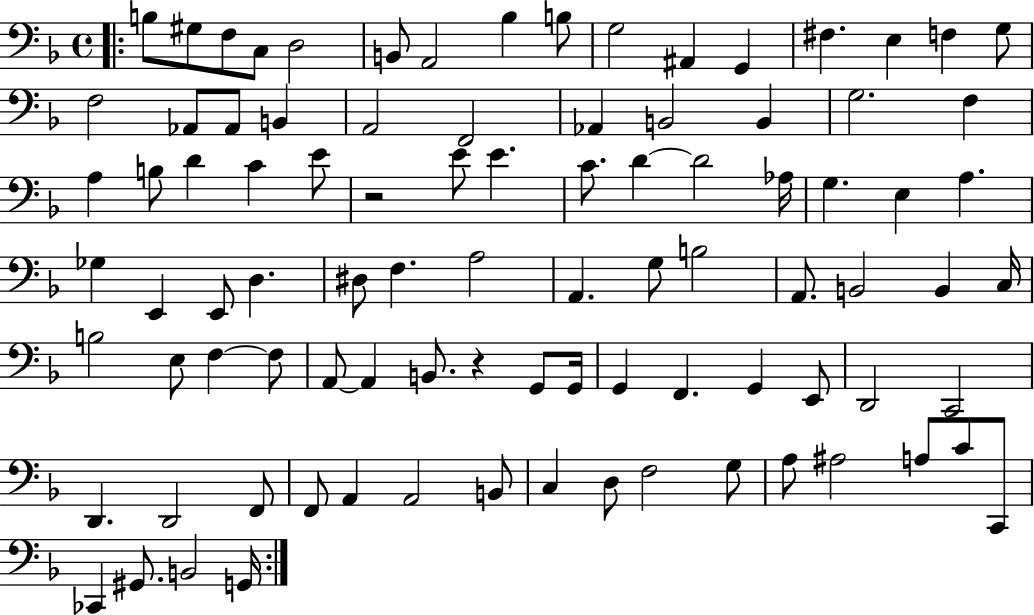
X:1
T:
M:C
L:1/8
K:F clef=bass
|: =B, ^G, F, C, D,4 | =B,, A,,4 _B,2 =B, | G,4 ^A,,2 G,,2 | ^F,3 E,2 =F,2 G, |
F,4 _A,, _A,, =B,,2 | A,,4 F,,4 | _A,,2 =B,,4 =B,,2 | G,6 F,2 |
A,2 =B, D2 C2 E | z4 E E3 | C3/2 D2- D4 _A,/2 | G,3 E,2 A,3 |
_G,2 E,,2 E,, D,3 | ^D, F,3 A,4 | A,,3 G, =B,4 | A,,3/2 =B,,4 =B,,2 C,/2 |
=B,4 E, F,2- F, | A,,- A,,2 =B,,3/2 z2 G,, G,,/2 | G,,2 F,,3 G,,2 E,, | D,,4 C,,4 |
D,,3 D,,4 F,, | F,, A,,2 A,,4 =B,, | C,2 D, F,4 G, | A, ^A,4 =A, C C,, |
_C,,2 ^G,,3/2 =B,,4 =G,,/2 :|